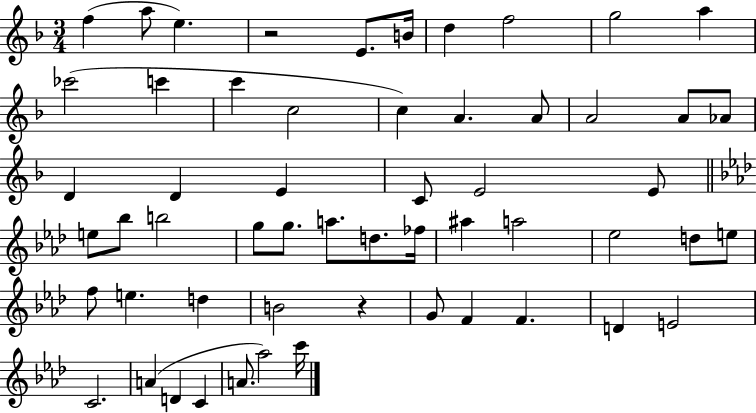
{
  \clef treble
  \numericTimeSignature
  \time 3/4
  \key f \major
  f''4( a''8 e''4.) | r2 e'8. b'16 | d''4 f''2 | g''2 a''4 | \break ces'''2( c'''4 | c'''4 c''2 | c''4) a'4. a'8 | a'2 a'8 aes'8 | \break d'4 d'4 e'4 | c'8 e'2 e'8 | \bar "||" \break \key aes \major e''8 bes''8 b''2 | g''8 g''8. a''8. d''8. fes''16 | ais''4 a''2 | ees''2 d''8 e''8 | \break f''8 e''4. d''4 | b'2 r4 | g'8 f'4 f'4. | d'4 e'2 | \break c'2. | a'4( d'4 c'4 | a'8. aes''2) c'''16 | \bar "|."
}